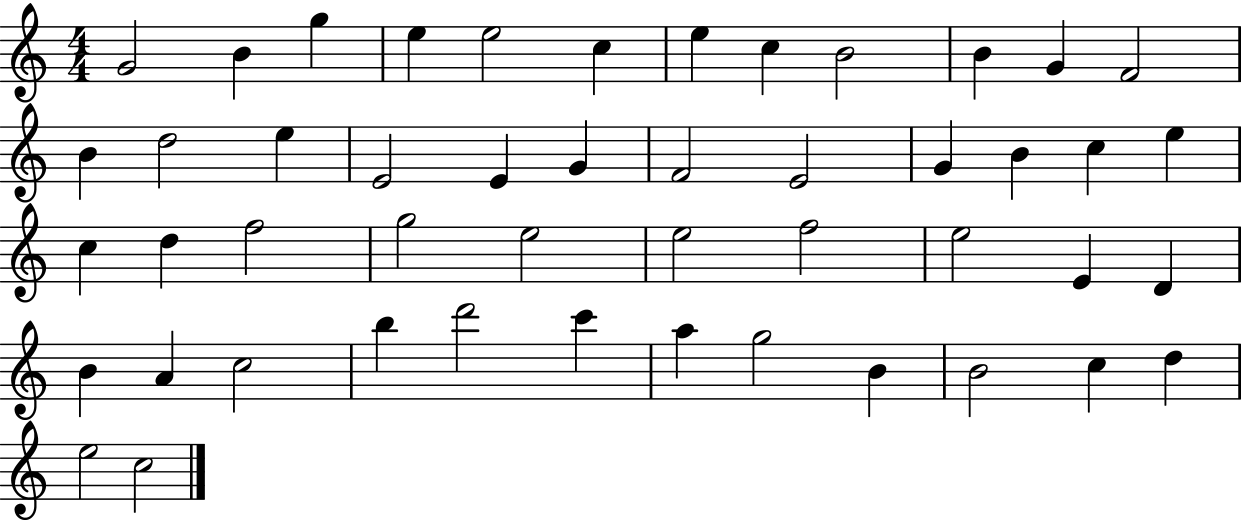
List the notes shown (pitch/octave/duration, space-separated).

G4/h B4/q G5/q E5/q E5/h C5/q E5/q C5/q B4/h B4/q G4/q F4/h B4/q D5/h E5/q E4/h E4/q G4/q F4/h E4/h G4/q B4/q C5/q E5/q C5/q D5/q F5/h G5/h E5/h E5/h F5/h E5/h E4/q D4/q B4/q A4/q C5/h B5/q D6/h C6/q A5/q G5/h B4/q B4/h C5/q D5/q E5/h C5/h